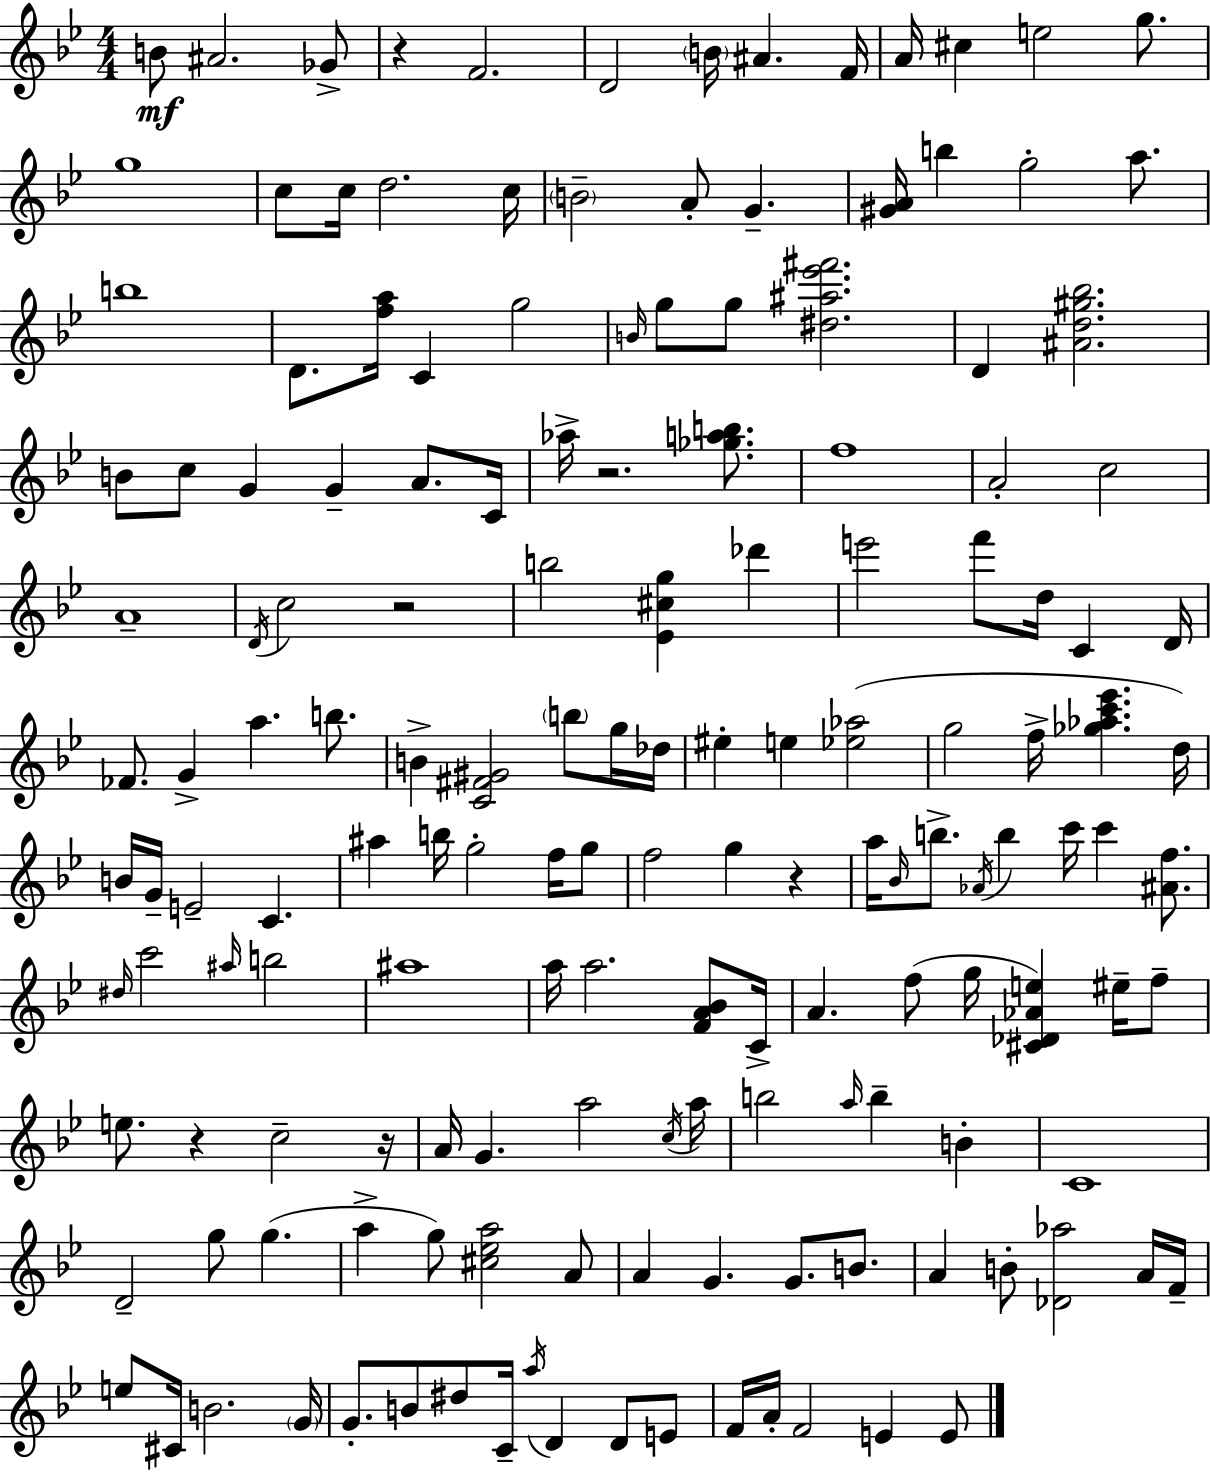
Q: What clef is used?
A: treble